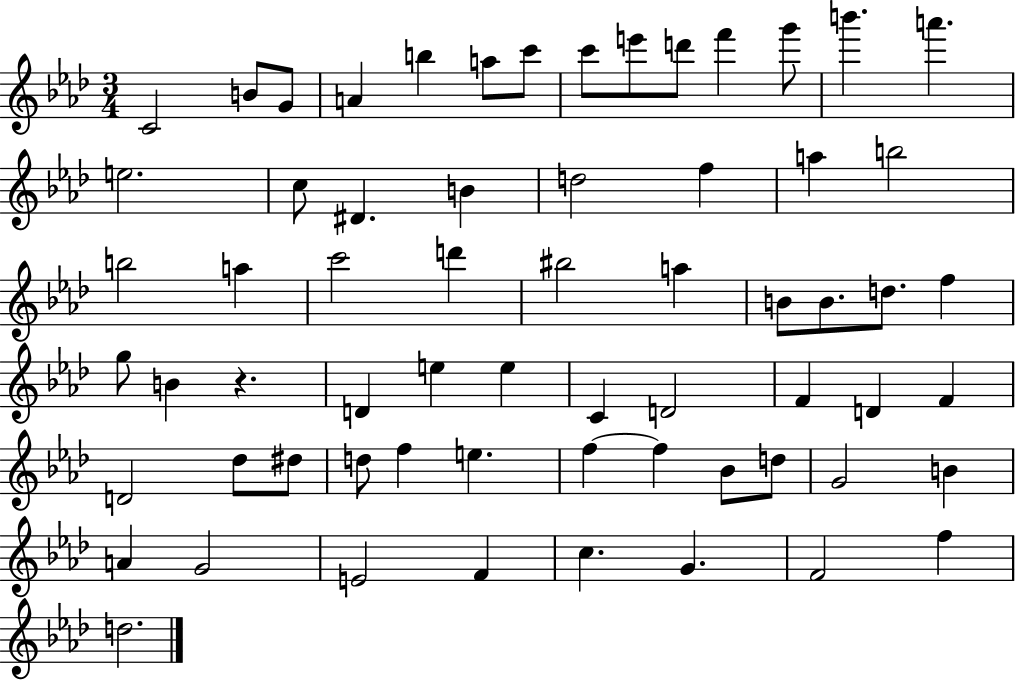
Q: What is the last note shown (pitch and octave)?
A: D5